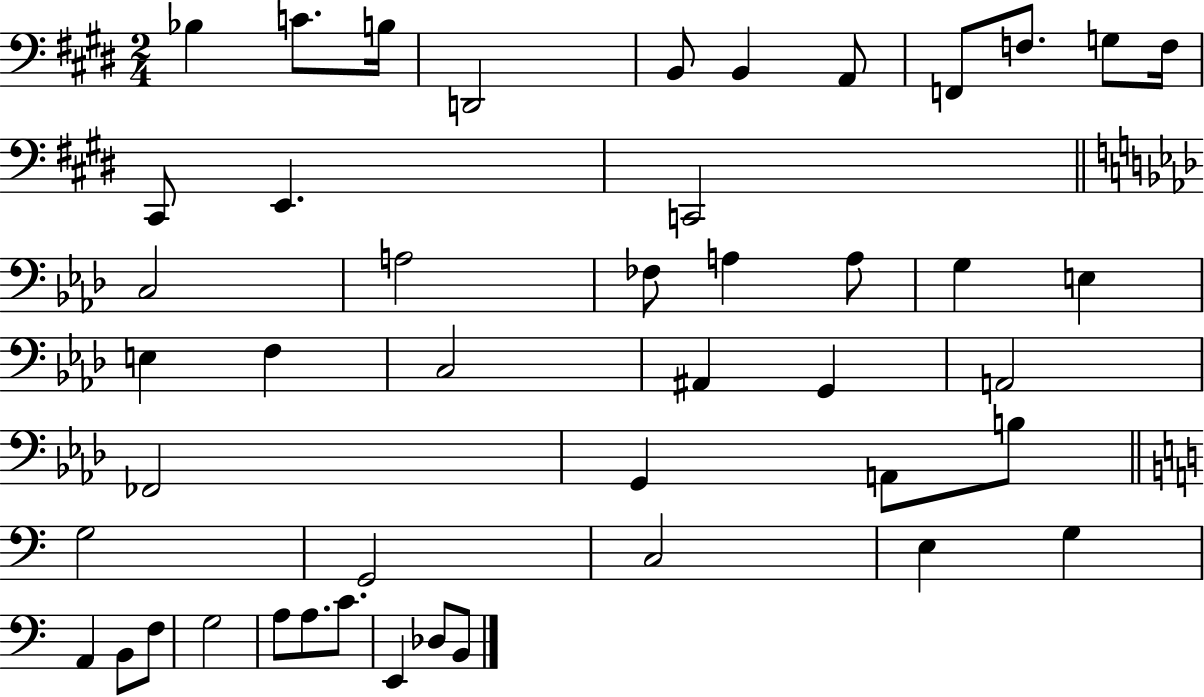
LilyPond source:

{
  \clef bass
  \numericTimeSignature
  \time 2/4
  \key e \major
  bes4 c'8. b16 | d,2 | b,8 b,4 a,8 | f,8 f8. g8 f16 | \break cis,8 e,4. | c,2 | \bar "||" \break \key aes \major c2 | a2 | fes8 a4 a8 | g4 e4 | \break e4 f4 | c2 | ais,4 g,4 | a,2 | \break fes,2 | g,4 a,8 b8 | \bar "||" \break \key a \minor g2 | g,2 | c2 | e4 g4 | \break a,4 b,8 f8 | g2 | a8 a8. c'8. | e,4 des8 b,8 | \break \bar "|."
}